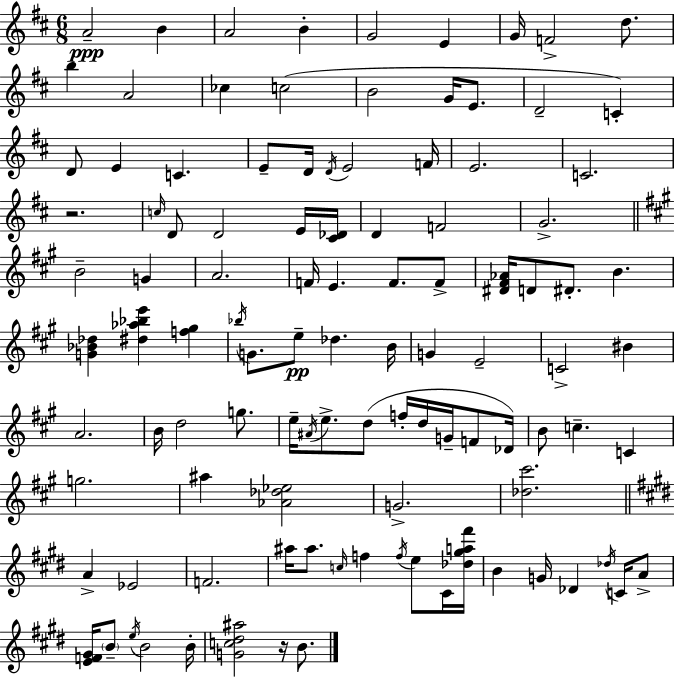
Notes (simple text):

A4/h B4/q A4/h B4/q G4/h E4/q G4/s F4/h D5/e. B5/q A4/h Cb5/q C5/h B4/h G4/s E4/e. D4/h C4/q D4/e E4/q C4/q. E4/e D4/s {D4/s} E4/h F4/s E4/h. C4/h. R/h. {C5/s} D4/e D4/h E4/s [C#4,Db4]/s D4/q F4/h G4/h. B4/h G4/q A4/h. F4/s E4/q. F4/e. F4/e [D#4,F#4,Ab4]/s D4/e D#4/e. B4/q. [G4,Bb4,Db5]/q [D#5,Ab5,Bb5,E6]/q [F5,G#5]/q {Bb5/s} G4/e. E5/e Db5/q. B4/s G4/q E4/h C4/h B#4/q A4/h. B4/s D5/h G5/e. E5/s {A#4/s} E5/e. D5/e F5/s D5/s G4/s F4/e Db4/s B4/e C5/q. C4/q G5/h. A#5/q [Ab4,Db5,Eb5]/h G4/h. [Db5,C#6]/h. A4/q Eb4/h F4/h. A#5/s A#5/e. {C5/s} F5/q {F5/s} E5/e C#4/s [Db5,G#5,A5,F#6]/s B4/q G4/s Db4/q {Db5/s} C4/s A4/e [E4,F4,G#4]/s B4/e {E5/s} B4/h B4/s [G4,C5,D#5,A#5]/h R/s B4/e.